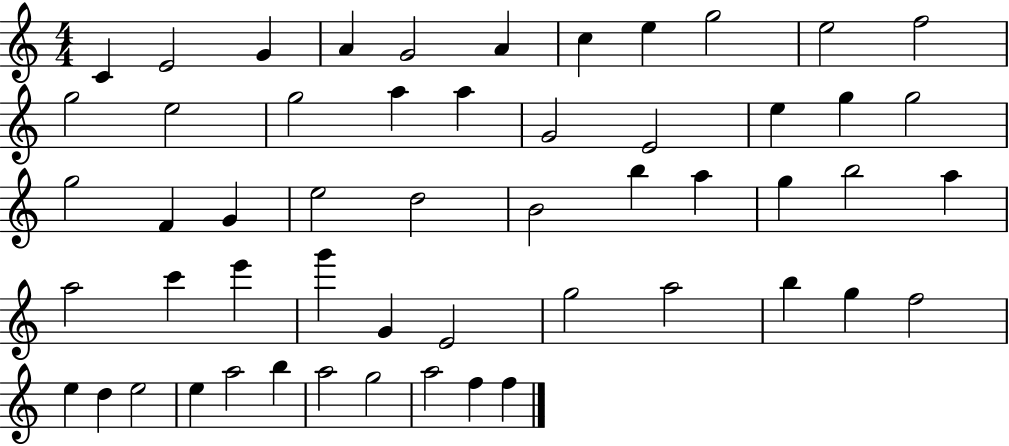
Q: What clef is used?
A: treble